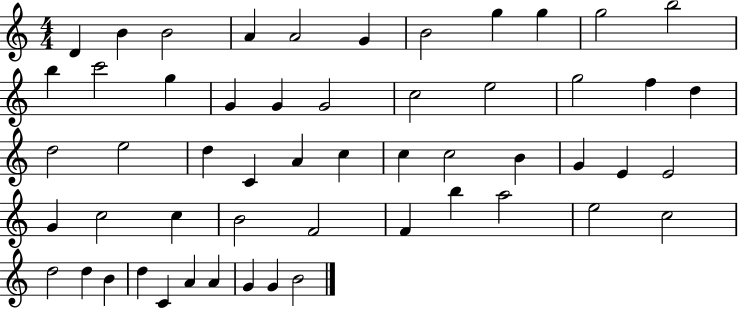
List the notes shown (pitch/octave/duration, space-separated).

D4/q B4/q B4/h A4/q A4/h G4/q B4/h G5/q G5/q G5/h B5/h B5/q C6/h G5/q G4/q G4/q G4/h C5/h E5/h G5/h F5/q D5/q D5/h E5/h D5/q C4/q A4/q C5/q C5/q C5/h B4/q G4/q E4/q E4/h G4/q C5/h C5/q B4/h F4/h F4/q B5/q A5/h E5/h C5/h D5/h D5/q B4/q D5/q C4/q A4/q A4/q G4/q G4/q B4/h